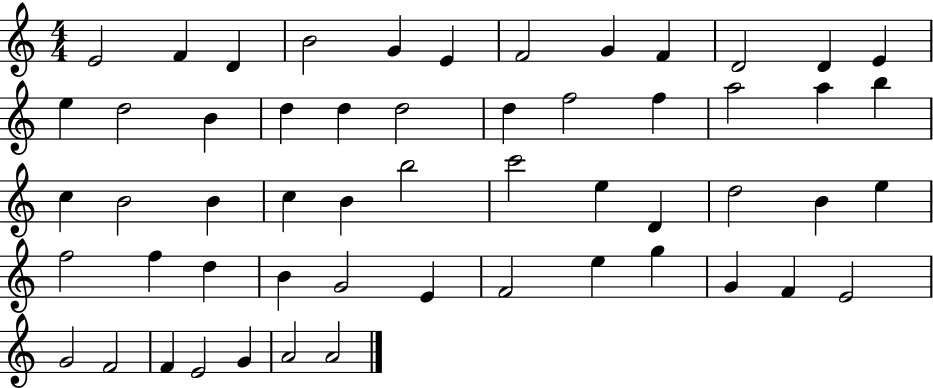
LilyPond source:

{
  \clef treble
  \numericTimeSignature
  \time 4/4
  \key c \major
  e'2 f'4 d'4 | b'2 g'4 e'4 | f'2 g'4 f'4 | d'2 d'4 e'4 | \break e''4 d''2 b'4 | d''4 d''4 d''2 | d''4 f''2 f''4 | a''2 a''4 b''4 | \break c''4 b'2 b'4 | c''4 b'4 b''2 | c'''2 e''4 d'4 | d''2 b'4 e''4 | \break f''2 f''4 d''4 | b'4 g'2 e'4 | f'2 e''4 g''4 | g'4 f'4 e'2 | \break g'2 f'2 | f'4 e'2 g'4 | a'2 a'2 | \bar "|."
}